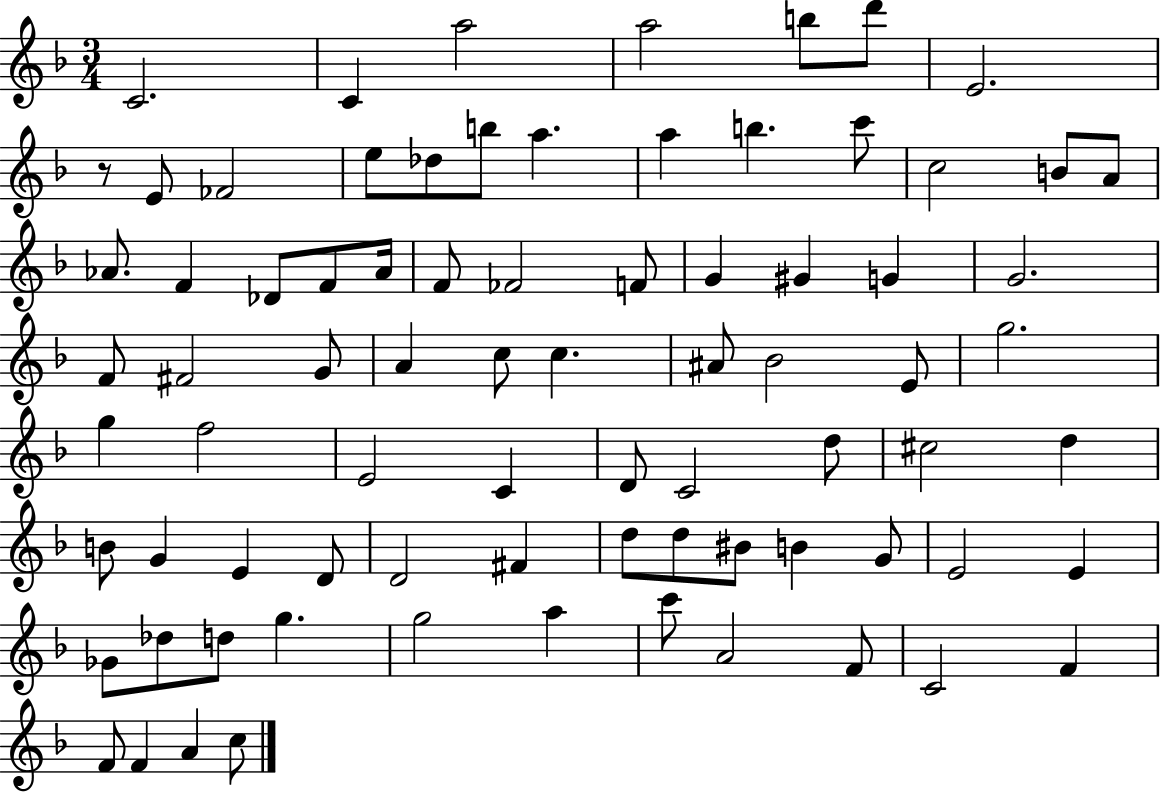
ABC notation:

X:1
T:
M:3/4
L:1/8
K:F
C6 | C2 a4 | a4 =b d' | E6 |
z E _F4 | e _d =b a3 | a2 =b3 c' | c4 =B A |
_A3/2 F2 _D F _A/2 | F _F4 =F | G2 ^G2 =G2 | G6 |
F ^F4 G | A2 c c3 | ^A B4 E | g6 |
g2 f4 | E4 C2 | D C4 d | ^c4 d2 |
=B G2 E2 D | D4 ^F2 | d d ^B =B2 G | E4 E2 |
_G _d =d =g3 | g4 a2 | c' A4 F | C4 F2 |
F F2 A2 c |]